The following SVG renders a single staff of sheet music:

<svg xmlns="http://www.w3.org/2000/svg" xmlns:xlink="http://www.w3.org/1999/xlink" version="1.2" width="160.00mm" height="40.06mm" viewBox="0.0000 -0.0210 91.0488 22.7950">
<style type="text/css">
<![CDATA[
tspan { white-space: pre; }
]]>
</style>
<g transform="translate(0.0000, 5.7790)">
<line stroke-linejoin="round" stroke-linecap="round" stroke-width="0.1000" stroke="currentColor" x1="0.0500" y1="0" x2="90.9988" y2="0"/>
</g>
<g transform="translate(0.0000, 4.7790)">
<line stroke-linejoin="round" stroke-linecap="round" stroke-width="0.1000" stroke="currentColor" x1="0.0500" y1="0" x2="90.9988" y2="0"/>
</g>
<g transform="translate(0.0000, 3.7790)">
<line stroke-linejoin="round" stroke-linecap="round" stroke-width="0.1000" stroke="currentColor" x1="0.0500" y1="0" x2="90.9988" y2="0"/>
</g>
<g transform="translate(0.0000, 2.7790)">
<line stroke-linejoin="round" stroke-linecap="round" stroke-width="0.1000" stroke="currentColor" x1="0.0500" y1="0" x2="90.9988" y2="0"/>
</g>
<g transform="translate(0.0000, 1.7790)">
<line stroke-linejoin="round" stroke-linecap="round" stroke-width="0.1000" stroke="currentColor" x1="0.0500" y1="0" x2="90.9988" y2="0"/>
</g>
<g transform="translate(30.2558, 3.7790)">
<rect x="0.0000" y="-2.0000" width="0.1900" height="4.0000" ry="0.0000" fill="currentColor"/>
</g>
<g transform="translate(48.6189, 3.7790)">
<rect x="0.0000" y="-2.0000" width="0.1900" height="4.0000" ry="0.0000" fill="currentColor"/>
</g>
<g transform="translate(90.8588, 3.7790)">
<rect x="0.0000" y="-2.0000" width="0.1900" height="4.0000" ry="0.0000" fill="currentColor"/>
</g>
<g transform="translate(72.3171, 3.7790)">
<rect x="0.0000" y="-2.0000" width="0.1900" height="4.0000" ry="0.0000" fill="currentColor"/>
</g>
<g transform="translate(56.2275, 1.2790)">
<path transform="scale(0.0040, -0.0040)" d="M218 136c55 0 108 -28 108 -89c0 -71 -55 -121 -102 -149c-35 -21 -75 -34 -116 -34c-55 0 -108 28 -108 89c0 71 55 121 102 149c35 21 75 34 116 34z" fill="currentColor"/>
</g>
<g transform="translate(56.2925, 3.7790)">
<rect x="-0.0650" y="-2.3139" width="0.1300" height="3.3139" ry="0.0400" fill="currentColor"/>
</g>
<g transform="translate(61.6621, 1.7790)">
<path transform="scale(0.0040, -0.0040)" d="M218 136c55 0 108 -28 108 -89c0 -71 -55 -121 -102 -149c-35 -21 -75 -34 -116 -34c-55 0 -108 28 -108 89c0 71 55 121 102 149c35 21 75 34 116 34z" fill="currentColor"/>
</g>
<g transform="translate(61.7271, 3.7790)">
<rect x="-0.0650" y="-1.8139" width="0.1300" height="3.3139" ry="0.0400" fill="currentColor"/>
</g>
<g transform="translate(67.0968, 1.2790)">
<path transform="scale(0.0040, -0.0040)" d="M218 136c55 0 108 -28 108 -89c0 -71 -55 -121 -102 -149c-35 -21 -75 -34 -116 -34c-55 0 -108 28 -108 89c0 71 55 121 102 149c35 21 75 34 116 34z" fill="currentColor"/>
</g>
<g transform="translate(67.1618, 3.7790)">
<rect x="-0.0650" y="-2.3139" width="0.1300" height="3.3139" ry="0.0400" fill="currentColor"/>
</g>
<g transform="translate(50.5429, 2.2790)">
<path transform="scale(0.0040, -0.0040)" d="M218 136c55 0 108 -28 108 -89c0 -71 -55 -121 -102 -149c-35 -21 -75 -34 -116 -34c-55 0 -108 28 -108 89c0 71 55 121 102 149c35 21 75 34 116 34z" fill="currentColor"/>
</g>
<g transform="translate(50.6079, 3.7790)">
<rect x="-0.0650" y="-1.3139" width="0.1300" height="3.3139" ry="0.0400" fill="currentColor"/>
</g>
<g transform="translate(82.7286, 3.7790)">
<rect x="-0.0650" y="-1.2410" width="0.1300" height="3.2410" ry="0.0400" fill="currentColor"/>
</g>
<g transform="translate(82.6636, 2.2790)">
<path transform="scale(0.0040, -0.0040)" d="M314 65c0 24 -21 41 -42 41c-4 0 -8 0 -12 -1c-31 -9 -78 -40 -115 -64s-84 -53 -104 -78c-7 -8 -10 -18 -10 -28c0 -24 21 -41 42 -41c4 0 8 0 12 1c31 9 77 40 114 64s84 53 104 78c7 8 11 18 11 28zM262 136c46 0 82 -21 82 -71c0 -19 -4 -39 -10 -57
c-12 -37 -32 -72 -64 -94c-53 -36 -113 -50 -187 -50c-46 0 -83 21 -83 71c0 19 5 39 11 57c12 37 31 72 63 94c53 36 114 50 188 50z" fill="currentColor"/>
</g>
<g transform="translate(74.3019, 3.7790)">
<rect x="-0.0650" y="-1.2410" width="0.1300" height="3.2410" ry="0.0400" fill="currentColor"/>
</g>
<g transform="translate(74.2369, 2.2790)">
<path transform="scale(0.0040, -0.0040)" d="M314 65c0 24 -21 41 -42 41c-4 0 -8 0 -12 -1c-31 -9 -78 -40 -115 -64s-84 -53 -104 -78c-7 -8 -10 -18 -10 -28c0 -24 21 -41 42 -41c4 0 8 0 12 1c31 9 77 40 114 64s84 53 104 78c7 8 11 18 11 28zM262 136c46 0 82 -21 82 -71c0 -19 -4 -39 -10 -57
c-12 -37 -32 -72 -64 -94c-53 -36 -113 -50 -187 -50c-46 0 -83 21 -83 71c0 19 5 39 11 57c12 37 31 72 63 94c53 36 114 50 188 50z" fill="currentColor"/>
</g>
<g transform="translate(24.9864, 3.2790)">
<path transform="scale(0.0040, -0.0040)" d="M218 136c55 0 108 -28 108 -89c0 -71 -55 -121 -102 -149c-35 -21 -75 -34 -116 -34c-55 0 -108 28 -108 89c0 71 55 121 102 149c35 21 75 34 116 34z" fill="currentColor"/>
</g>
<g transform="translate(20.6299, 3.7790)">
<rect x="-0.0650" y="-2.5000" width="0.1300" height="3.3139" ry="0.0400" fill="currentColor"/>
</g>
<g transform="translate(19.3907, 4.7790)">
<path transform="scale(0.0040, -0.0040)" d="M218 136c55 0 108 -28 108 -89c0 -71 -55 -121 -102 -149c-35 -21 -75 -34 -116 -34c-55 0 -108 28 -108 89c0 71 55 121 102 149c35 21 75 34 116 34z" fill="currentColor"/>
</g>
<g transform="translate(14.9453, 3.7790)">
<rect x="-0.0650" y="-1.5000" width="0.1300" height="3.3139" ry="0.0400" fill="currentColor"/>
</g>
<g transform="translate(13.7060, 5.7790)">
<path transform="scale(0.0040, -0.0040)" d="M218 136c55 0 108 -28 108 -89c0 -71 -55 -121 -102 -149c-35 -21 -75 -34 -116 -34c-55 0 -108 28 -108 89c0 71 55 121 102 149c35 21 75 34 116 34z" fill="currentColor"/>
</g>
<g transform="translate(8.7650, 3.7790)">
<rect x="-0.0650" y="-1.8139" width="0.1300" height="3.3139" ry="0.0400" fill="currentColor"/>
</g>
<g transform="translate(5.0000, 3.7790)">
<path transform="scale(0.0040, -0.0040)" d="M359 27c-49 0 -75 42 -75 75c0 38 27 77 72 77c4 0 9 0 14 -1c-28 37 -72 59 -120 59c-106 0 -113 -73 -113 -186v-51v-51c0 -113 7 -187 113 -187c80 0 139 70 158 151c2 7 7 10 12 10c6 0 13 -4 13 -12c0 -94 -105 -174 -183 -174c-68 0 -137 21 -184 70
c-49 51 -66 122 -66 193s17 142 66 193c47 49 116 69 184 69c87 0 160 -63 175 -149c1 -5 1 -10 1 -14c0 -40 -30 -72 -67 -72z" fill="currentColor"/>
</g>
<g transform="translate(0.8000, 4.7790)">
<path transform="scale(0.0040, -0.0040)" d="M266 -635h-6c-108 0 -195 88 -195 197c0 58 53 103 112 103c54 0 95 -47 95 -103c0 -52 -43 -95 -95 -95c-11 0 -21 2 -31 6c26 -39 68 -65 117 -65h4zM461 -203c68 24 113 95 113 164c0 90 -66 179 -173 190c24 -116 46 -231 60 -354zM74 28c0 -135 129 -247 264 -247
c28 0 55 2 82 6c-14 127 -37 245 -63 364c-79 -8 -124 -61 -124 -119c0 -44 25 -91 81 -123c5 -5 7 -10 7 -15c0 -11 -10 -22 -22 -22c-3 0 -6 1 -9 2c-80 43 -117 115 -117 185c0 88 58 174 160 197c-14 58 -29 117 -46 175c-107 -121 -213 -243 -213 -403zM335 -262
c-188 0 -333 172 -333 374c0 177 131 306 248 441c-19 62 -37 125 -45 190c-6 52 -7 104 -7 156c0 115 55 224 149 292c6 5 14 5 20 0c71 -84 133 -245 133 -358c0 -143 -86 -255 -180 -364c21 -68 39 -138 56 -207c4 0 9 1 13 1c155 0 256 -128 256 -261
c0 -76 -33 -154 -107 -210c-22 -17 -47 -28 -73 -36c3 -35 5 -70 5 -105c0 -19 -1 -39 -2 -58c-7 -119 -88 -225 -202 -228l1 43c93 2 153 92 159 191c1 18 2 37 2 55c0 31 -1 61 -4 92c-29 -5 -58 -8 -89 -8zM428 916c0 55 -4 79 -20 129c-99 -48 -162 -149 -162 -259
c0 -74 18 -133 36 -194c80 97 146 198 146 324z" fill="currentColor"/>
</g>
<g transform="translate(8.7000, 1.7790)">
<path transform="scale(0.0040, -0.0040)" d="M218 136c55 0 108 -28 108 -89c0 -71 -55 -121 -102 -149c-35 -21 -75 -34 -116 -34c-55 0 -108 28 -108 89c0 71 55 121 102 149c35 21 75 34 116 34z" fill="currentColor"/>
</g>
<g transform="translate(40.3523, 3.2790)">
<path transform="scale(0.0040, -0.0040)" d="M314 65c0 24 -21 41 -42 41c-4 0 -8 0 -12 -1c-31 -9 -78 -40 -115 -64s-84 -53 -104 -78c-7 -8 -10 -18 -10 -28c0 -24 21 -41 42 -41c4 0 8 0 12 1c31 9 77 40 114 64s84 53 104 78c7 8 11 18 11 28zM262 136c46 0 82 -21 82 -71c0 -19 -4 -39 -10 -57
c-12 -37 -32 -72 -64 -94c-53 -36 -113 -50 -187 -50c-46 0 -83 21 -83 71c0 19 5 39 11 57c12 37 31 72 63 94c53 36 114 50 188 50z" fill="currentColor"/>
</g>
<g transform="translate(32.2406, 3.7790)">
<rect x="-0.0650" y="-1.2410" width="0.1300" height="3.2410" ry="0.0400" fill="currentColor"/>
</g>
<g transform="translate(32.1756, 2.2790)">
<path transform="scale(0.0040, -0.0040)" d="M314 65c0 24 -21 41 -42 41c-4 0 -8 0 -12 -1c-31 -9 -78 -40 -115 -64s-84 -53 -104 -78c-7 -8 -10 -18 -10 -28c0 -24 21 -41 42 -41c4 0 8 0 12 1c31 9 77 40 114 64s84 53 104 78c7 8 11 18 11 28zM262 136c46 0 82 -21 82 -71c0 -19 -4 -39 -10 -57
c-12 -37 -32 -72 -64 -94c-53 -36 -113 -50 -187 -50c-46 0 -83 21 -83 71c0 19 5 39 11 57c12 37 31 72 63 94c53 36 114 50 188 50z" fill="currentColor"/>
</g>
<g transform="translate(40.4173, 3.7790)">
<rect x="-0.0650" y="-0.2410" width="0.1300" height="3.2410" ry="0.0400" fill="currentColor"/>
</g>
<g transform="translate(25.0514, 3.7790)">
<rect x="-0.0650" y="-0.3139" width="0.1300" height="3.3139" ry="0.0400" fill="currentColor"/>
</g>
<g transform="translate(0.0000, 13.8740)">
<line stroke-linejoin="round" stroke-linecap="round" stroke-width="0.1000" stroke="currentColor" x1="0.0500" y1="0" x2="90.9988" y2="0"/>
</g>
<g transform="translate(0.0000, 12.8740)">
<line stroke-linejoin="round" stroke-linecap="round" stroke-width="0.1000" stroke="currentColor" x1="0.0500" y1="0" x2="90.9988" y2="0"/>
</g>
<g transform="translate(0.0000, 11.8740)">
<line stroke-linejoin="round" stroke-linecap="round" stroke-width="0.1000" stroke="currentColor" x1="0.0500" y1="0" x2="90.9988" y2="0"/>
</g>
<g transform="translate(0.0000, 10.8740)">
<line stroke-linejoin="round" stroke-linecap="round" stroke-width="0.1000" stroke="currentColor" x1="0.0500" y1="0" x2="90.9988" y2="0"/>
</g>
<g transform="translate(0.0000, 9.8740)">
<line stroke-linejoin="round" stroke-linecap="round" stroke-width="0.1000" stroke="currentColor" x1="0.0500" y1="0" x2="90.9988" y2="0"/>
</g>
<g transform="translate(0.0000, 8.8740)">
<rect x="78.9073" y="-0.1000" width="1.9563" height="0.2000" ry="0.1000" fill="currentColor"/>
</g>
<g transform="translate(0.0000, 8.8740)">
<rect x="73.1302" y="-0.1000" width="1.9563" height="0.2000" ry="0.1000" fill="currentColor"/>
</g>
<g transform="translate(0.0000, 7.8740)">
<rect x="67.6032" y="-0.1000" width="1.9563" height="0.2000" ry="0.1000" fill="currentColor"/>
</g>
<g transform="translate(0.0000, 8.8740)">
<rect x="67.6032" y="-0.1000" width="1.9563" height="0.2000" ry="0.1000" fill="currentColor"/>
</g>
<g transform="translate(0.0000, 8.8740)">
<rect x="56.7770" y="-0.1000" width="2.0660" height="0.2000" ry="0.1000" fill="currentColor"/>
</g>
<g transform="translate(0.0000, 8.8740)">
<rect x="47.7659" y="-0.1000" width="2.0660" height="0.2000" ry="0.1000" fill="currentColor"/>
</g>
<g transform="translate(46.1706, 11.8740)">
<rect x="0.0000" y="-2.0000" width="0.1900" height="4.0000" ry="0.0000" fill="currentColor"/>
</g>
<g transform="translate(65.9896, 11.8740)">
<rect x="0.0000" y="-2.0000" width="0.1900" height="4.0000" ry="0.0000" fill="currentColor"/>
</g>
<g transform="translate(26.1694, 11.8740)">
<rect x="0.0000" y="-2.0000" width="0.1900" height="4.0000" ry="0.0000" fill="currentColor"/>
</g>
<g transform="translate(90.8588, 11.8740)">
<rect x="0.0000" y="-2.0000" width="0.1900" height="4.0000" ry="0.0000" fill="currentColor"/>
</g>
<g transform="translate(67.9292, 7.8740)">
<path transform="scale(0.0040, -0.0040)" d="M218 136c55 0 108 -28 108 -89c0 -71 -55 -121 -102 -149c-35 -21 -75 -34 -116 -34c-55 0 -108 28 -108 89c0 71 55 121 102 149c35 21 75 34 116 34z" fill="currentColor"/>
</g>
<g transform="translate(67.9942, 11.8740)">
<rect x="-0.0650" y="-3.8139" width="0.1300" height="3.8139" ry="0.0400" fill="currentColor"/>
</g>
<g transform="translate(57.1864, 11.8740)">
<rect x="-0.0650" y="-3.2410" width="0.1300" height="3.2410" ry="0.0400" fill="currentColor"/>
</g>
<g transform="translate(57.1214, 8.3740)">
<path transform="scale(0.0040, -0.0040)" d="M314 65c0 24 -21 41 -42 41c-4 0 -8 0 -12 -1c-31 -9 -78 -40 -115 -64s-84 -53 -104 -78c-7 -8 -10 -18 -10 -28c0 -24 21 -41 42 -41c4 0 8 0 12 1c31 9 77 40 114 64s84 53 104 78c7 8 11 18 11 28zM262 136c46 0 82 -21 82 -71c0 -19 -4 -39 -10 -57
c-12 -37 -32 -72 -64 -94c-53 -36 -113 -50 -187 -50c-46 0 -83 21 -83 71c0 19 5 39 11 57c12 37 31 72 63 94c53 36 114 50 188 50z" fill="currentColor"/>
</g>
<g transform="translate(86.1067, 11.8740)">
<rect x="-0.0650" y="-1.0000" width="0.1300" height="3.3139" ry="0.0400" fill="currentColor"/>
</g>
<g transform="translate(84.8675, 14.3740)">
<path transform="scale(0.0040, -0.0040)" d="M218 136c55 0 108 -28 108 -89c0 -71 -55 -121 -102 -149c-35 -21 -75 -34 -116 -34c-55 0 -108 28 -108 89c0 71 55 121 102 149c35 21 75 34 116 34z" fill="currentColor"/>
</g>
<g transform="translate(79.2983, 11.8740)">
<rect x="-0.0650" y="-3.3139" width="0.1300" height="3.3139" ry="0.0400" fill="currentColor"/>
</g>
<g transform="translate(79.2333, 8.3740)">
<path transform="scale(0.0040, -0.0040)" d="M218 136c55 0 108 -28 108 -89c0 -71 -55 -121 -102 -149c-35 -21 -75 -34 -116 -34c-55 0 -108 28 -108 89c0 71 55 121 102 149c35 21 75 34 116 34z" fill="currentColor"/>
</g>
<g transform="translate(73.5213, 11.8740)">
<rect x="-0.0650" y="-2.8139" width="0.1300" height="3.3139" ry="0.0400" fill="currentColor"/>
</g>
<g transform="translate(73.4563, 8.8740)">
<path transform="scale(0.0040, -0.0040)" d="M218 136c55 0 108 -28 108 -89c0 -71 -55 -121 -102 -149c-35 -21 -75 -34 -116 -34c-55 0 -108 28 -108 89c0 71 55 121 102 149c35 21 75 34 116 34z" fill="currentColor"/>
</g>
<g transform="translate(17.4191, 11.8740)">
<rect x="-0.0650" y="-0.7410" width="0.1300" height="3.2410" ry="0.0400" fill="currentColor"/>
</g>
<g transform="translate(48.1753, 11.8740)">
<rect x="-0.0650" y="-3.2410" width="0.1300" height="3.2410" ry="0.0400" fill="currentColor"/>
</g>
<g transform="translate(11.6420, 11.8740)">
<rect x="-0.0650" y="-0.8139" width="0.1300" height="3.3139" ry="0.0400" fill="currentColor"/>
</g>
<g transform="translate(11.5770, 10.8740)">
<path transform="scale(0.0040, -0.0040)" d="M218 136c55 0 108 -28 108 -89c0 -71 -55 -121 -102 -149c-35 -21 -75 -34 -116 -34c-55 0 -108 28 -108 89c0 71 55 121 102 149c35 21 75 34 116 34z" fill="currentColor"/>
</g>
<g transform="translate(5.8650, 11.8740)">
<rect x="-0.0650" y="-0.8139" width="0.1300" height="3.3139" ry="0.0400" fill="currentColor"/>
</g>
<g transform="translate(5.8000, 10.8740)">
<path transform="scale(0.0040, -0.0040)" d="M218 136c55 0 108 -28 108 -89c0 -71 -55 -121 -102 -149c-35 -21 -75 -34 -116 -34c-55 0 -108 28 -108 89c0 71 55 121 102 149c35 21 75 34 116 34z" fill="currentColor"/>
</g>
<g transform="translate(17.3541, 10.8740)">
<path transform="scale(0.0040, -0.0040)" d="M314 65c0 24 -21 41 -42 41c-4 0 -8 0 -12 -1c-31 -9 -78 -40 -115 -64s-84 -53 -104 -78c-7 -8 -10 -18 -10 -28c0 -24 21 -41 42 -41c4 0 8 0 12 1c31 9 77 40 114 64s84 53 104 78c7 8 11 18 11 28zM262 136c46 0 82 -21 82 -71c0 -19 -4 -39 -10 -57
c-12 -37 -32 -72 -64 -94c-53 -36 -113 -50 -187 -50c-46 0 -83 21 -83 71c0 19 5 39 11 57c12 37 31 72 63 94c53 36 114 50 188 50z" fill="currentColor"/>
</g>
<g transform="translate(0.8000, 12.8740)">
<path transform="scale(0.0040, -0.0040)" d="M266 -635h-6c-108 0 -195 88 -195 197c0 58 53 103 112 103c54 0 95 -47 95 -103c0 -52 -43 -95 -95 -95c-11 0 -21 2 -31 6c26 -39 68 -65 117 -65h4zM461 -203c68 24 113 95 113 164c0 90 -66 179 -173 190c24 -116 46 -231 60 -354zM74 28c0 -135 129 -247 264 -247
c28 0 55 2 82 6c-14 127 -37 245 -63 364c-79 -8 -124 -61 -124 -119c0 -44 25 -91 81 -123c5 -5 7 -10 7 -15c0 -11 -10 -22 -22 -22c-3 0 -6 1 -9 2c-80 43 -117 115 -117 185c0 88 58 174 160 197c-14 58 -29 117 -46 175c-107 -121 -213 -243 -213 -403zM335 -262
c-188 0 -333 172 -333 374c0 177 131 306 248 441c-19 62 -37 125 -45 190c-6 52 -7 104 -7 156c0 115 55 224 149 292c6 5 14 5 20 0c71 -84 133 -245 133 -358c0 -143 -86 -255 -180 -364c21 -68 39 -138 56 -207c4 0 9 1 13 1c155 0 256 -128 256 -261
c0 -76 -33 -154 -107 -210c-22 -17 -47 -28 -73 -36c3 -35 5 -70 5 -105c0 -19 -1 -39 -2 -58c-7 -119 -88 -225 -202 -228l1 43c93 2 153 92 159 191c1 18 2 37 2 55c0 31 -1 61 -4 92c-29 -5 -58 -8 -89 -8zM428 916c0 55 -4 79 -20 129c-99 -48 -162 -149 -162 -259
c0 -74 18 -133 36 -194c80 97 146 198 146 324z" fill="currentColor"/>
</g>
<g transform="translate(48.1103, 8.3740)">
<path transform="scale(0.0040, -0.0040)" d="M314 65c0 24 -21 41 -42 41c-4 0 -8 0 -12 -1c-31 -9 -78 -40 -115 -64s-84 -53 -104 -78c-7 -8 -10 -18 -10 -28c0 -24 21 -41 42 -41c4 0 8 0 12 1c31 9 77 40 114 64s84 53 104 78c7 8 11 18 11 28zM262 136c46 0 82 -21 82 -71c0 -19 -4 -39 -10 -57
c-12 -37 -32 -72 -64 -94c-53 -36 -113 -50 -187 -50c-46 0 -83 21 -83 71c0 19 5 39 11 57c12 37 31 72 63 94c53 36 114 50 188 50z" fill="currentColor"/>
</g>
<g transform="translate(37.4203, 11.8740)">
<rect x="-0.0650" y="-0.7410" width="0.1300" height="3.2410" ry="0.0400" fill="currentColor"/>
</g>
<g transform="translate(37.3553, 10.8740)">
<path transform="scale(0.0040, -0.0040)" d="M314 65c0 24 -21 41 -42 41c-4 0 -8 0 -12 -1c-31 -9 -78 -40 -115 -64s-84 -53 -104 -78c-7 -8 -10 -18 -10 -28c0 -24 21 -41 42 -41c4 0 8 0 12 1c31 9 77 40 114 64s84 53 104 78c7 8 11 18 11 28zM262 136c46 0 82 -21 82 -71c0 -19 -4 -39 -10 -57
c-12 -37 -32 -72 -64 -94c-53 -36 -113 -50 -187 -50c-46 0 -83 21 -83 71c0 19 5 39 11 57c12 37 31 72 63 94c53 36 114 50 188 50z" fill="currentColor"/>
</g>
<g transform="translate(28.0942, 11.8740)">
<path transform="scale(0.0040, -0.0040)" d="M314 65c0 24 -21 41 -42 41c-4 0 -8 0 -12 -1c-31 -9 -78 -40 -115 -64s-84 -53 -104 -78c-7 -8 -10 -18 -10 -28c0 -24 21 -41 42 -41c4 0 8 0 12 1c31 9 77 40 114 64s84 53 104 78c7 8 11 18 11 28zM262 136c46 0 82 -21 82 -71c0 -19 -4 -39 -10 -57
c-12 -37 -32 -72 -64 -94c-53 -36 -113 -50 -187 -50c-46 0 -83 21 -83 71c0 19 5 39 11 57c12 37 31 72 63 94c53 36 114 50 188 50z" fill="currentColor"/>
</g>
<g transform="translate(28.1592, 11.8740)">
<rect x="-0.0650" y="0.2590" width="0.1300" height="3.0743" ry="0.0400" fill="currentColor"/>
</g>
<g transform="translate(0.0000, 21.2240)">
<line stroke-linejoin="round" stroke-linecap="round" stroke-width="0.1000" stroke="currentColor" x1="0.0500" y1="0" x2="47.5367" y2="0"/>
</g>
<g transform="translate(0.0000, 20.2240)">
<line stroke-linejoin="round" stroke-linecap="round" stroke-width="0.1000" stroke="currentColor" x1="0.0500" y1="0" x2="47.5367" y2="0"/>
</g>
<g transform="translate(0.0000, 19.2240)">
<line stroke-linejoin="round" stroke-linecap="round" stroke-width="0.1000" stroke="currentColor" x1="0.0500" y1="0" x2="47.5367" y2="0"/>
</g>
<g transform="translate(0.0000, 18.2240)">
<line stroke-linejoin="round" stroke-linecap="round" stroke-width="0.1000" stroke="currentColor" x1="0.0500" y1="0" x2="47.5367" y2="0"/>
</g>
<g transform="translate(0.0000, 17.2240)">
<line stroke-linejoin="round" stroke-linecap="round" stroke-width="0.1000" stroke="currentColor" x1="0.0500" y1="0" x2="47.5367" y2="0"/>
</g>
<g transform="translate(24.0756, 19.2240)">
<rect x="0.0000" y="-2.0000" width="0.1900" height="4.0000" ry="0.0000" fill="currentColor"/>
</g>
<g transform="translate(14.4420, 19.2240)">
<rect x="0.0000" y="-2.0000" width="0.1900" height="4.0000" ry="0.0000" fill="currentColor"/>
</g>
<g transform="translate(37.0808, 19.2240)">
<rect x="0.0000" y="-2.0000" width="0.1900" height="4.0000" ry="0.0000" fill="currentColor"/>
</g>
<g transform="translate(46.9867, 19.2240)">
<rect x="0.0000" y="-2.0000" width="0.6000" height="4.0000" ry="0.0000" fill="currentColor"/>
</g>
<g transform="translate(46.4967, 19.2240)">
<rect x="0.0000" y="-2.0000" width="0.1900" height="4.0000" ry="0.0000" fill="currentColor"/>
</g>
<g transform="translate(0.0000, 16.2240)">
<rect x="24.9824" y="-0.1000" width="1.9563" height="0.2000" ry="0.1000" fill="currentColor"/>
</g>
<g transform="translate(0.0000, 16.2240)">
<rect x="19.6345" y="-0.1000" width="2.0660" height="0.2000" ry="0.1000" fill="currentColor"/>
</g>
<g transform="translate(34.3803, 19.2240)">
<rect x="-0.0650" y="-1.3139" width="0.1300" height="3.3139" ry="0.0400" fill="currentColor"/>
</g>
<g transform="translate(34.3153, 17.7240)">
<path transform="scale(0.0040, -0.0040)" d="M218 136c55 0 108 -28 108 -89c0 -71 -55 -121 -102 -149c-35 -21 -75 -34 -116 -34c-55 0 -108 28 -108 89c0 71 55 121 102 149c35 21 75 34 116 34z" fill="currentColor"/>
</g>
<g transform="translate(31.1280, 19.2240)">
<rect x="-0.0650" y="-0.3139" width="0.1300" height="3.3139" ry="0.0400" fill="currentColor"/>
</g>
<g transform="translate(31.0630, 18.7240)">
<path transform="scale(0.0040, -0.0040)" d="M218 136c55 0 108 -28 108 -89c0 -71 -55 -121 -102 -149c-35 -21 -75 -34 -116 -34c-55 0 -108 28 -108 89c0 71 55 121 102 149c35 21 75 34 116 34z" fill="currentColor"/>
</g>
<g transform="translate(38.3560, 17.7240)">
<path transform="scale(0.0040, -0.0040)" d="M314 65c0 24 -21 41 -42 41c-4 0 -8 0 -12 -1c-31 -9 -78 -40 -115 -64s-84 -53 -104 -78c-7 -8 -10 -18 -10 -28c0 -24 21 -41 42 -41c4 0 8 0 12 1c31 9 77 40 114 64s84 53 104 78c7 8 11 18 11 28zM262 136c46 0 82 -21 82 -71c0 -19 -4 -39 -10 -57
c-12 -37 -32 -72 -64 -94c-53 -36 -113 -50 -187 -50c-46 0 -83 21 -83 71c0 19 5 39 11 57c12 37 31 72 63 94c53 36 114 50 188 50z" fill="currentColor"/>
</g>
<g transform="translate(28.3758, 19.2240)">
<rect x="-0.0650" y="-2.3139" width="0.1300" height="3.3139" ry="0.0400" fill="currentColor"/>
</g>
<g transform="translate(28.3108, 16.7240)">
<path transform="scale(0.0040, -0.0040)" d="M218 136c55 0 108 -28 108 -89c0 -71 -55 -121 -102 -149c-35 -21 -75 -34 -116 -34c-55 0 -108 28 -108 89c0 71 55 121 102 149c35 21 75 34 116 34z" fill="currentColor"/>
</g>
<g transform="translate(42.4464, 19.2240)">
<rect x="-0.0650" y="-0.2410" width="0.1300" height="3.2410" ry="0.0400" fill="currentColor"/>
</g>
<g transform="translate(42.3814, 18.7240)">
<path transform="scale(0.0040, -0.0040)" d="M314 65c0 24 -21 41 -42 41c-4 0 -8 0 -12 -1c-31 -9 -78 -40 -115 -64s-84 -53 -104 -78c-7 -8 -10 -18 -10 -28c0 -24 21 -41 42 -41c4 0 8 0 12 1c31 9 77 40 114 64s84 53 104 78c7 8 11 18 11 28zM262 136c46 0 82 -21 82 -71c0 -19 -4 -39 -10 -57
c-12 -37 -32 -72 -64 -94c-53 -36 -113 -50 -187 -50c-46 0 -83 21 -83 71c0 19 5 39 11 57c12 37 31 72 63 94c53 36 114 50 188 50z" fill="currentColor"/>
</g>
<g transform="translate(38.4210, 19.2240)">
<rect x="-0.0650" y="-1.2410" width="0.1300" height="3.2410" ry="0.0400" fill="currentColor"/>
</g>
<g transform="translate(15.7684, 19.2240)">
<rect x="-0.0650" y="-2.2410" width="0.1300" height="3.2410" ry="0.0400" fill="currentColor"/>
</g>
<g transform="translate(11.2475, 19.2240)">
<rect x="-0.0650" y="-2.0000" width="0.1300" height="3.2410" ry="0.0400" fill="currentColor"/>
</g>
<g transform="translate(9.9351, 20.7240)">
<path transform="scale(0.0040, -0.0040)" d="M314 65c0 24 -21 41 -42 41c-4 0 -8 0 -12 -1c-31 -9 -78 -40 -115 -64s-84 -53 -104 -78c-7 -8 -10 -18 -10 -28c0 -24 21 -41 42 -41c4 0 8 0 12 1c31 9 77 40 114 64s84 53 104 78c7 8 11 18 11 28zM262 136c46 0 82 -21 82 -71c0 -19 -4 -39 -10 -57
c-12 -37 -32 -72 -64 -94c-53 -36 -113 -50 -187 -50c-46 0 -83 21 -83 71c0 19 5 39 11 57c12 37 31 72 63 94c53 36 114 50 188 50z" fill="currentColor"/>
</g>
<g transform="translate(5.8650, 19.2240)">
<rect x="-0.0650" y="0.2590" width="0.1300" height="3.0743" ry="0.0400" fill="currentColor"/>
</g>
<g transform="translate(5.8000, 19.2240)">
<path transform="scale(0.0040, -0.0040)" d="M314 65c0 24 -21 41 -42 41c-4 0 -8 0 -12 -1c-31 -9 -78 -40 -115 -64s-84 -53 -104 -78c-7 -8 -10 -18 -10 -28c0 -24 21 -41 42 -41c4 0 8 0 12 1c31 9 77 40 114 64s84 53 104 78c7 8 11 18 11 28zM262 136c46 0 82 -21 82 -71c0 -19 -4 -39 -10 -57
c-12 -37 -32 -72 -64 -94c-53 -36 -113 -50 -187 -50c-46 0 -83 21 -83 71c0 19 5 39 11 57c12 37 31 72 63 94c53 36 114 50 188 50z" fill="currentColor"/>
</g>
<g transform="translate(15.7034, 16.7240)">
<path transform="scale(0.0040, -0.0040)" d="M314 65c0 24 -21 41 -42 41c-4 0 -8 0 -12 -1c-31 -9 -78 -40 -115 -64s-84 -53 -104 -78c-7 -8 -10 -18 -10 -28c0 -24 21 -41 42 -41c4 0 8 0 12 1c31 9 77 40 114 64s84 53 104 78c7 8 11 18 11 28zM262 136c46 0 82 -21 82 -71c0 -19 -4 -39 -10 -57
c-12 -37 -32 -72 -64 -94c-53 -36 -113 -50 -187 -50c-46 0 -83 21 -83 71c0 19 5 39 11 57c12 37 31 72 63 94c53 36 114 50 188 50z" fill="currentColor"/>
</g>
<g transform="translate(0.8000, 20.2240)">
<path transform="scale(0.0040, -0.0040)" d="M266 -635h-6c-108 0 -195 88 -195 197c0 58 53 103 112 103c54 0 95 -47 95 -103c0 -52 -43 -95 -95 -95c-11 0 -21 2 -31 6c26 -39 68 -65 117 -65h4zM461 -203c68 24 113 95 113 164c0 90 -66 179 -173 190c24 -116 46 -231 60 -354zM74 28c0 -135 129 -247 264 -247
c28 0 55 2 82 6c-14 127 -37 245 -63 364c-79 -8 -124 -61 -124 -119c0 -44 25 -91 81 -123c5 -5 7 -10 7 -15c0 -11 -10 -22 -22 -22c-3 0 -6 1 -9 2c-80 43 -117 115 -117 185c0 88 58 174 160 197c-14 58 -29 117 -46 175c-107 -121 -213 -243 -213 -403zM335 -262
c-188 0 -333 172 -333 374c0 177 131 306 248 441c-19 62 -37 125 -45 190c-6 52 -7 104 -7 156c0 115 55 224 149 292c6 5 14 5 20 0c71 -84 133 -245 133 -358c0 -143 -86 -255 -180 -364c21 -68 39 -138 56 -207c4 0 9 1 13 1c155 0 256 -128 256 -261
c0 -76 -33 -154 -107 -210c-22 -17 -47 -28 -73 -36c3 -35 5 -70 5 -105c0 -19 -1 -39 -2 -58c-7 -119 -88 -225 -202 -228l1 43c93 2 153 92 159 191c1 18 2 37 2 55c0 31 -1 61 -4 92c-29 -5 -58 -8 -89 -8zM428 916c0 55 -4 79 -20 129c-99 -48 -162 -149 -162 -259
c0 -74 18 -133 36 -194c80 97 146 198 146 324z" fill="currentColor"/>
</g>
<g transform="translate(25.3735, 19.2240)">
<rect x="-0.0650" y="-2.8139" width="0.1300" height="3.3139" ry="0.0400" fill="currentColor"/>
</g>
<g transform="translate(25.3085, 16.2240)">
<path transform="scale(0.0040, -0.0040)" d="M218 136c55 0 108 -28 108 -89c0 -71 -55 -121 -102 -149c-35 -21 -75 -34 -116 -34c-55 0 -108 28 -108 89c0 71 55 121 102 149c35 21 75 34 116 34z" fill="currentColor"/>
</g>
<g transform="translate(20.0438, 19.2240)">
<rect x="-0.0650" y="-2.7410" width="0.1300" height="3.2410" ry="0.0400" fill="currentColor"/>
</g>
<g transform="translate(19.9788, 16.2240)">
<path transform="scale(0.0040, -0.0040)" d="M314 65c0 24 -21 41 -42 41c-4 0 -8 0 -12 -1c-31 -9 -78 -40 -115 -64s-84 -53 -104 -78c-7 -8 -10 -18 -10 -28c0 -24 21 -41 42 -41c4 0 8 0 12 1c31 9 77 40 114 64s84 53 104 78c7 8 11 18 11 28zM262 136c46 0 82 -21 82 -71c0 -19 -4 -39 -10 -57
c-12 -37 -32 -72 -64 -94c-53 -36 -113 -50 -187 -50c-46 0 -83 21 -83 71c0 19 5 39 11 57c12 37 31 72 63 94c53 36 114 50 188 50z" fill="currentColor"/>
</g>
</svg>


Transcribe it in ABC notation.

X:1
T:
M:C
L:1/8
K:C
f2 E2 G2 c2 | e4 c4 | e2 g2 f2 g2 | e4 e4 |
d2 d2 d4 | B4 d4 | b4 b4 | c'2 a2 b2 D2 |
B4 F4 | g4 a4 | a2 g2 c2 e2 | e4 c4 |]